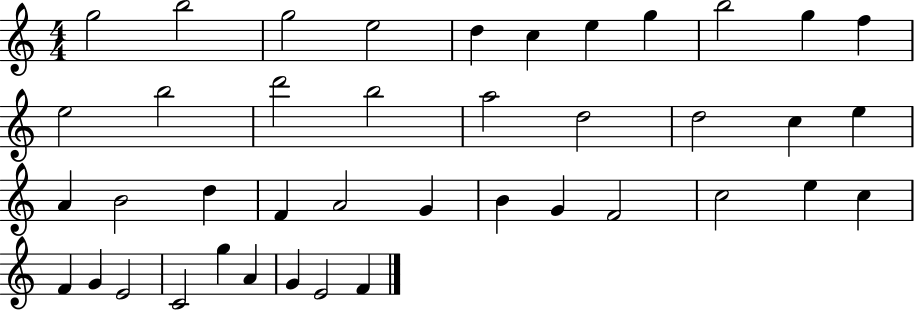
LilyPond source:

{
  \clef treble
  \numericTimeSignature
  \time 4/4
  \key c \major
  g''2 b''2 | g''2 e''2 | d''4 c''4 e''4 g''4 | b''2 g''4 f''4 | \break e''2 b''2 | d'''2 b''2 | a''2 d''2 | d''2 c''4 e''4 | \break a'4 b'2 d''4 | f'4 a'2 g'4 | b'4 g'4 f'2 | c''2 e''4 c''4 | \break f'4 g'4 e'2 | c'2 g''4 a'4 | g'4 e'2 f'4 | \bar "|."
}